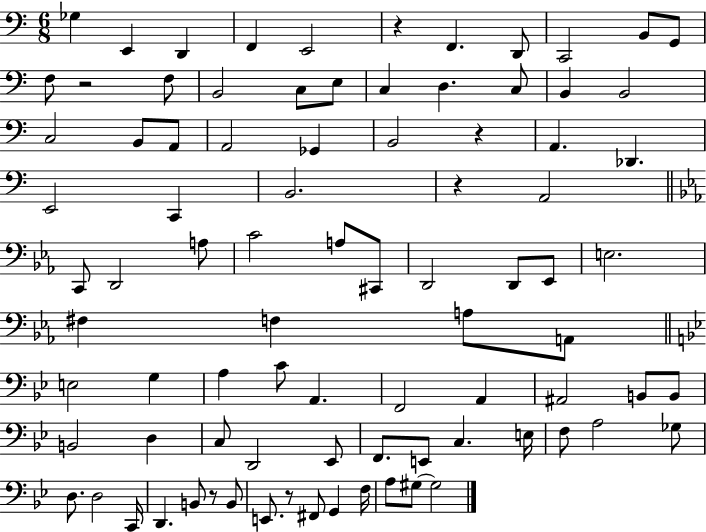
{
  \clef bass
  \numericTimeSignature
  \time 6/8
  \key c \major
  ges4 e,4 d,4 | f,4 e,2 | r4 f,4. d,8 | c,2 b,8 g,8 | \break f8 r2 f8 | b,2 c8 e8 | c4 d4. c8 | b,4 b,2 | \break c2 b,8 a,8 | a,2 ges,4 | b,2 r4 | a,4. des,4. | \break e,2 c,4 | b,2. | r4 a,2 | \bar "||" \break \key c \minor c,8 d,2 a8 | c'2 a8 cis,8 | d,2 d,8 ees,8 | e2. | \break fis4 f4 a8 a,8 | \bar "||" \break \key bes \major e2 g4 | a4 c'8 a,4. | f,2 a,4 | ais,2 b,8 b,8 | \break b,2 d4 | c8 d,2 ees,8 | f,8. e,8 c4. e16 | f8 a2 ges8 | \break d8. d2 c,16 | d,4. b,8 r8 b,8 | e,8. r8 fis,8 g,4 f16 | a8 gis8~ gis2 | \break \bar "|."
}